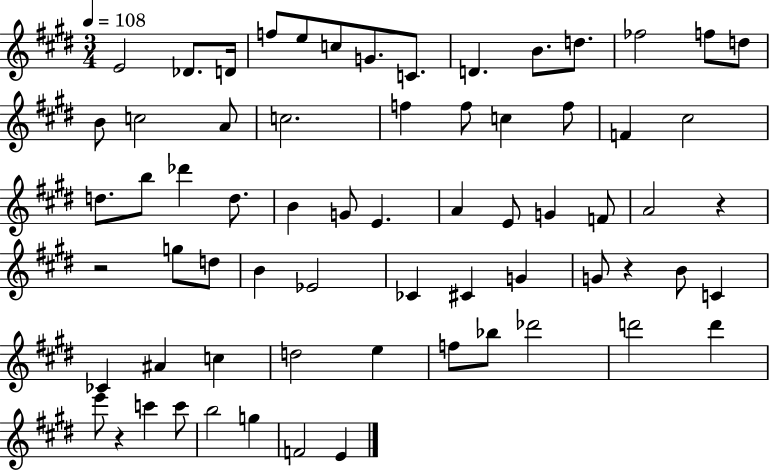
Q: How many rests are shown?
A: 4